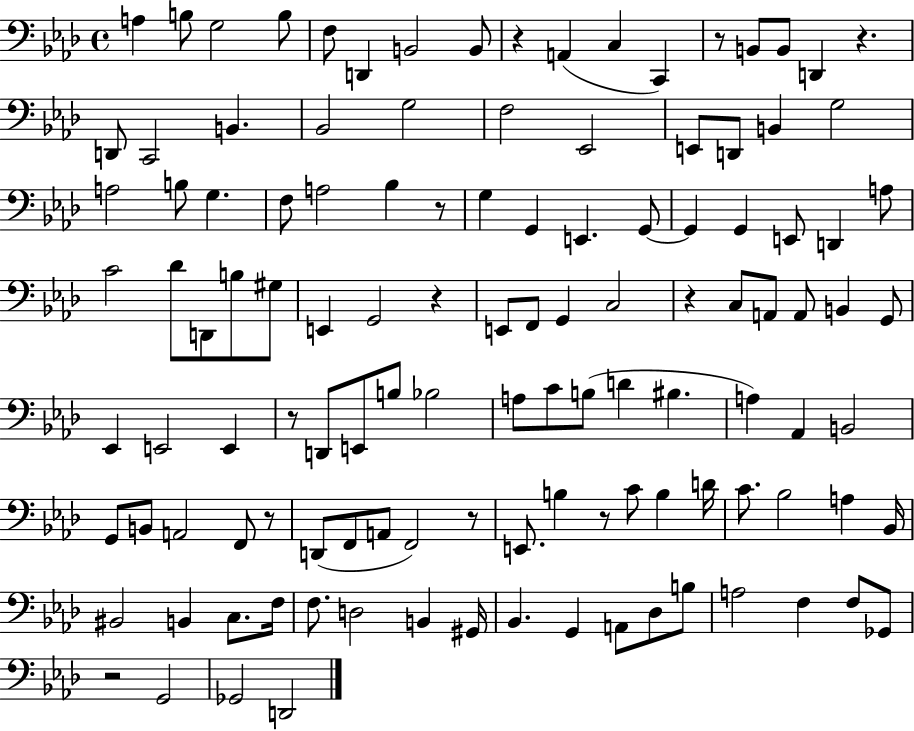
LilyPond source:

{
  \clef bass
  \time 4/4
  \defaultTimeSignature
  \key aes \major
  a4 b8 g2 b8 | f8 d,4 b,2 b,8 | r4 a,4( c4 c,4) | r8 b,8 b,8 d,4 r4. | \break d,8 c,2 b,4. | bes,2 g2 | f2 ees,2 | e,8 d,8 b,4 g2 | \break a2 b8 g4. | f8 a2 bes4 r8 | g4 g,4 e,4. g,8~ | g,4 g,4 e,8 d,4 a8 | \break c'2 des'8 d,8 b8 gis8 | e,4 g,2 r4 | e,8 f,8 g,4 c2 | r4 c8 a,8 a,8 b,4 g,8 | \break ees,4 e,2 e,4 | r8 d,8 e,8 b8 bes2 | a8 c'8 b8( d'4 bis4. | a4) aes,4 b,2 | \break g,8 b,8 a,2 f,8 r8 | d,8( f,8 a,8 f,2) r8 | e,8. b4 r8 c'8 b4 d'16 | c'8. bes2 a4 bes,16 | \break bis,2 b,4 c8. f16 | f8. d2 b,4 gis,16 | bes,4. g,4 a,8 des8 b8 | a2 f4 f8 ges,8 | \break r2 g,2 | ges,2 d,2 | \bar "|."
}